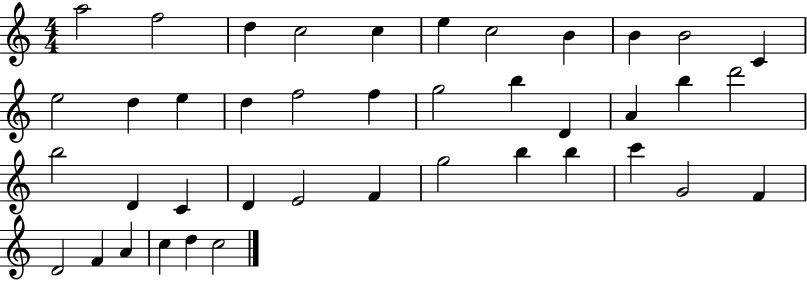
A5/h F5/h D5/q C5/h C5/q E5/q C5/h B4/q B4/q B4/h C4/q E5/h D5/q E5/q D5/q F5/h F5/q G5/h B5/q D4/q A4/q B5/q D6/h B5/h D4/q C4/q D4/q E4/h F4/q G5/h B5/q B5/q C6/q G4/h F4/q D4/h F4/q A4/q C5/q D5/q C5/h